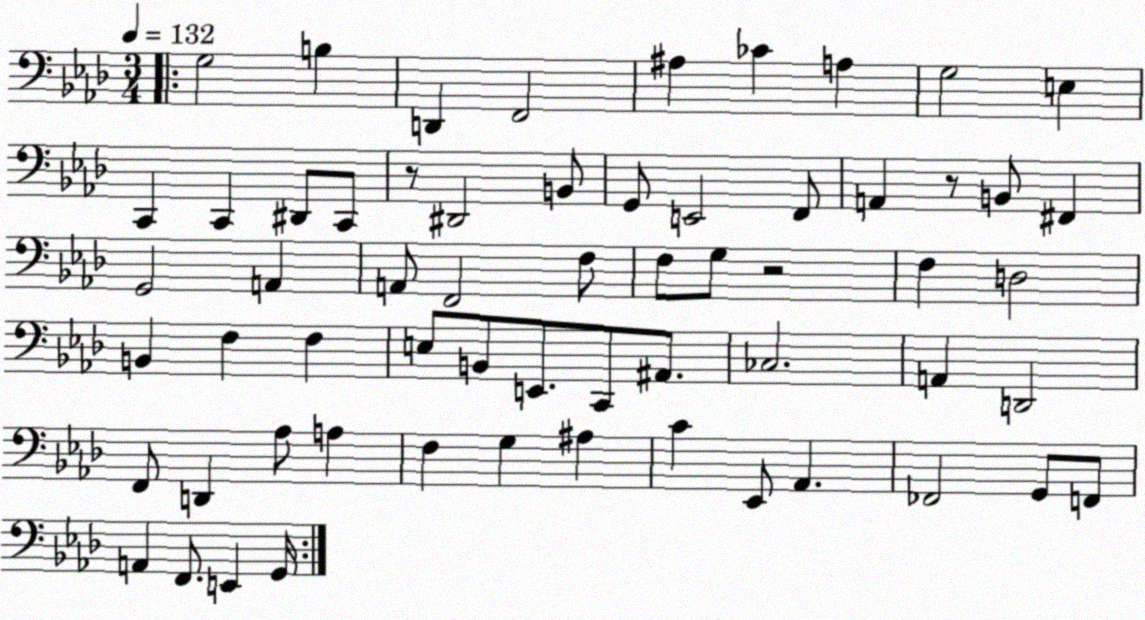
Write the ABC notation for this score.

X:1
T:
M:3/4
L:1/8
Q:1/4=132
K:Ab clef=bass
|: G,4 =B,2 | =D,,2 F,,4 | ^A,2 _C2 =A,2 | G,4 =E,2 |
C,,2 C,,2 ^D,, C,, | z ^D,,4 =B,, | G,, =E,,4 F,, | =A,,2 z =B,, ^F,,2 |
G,,4 =A,,2 | =A,, F,,4 F, | F, G, z4 | F,2 =D,4 |
=B,,2 F,2 F,2 | =E, =B,, =E,,3/2 C,, ^A,,3/2 | _C,6 | =A,,2 =D,,4 |
F,, =D,,2 A, =A,2 | F,2 G,2 ^A,2 | C2 E,, A,,3 | _F,,4 G,, =F,, |
=A,,2 F,,3/2 =E,,2 G,,/2 :|